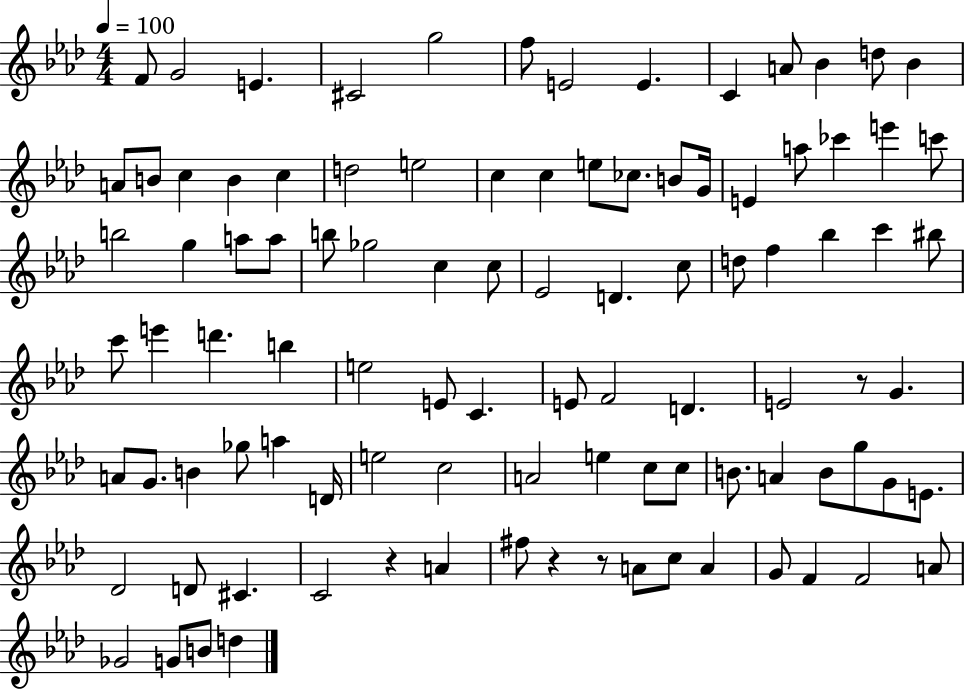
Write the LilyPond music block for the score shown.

{
  \clef treble
  \numericTimeSignature
  \time 4/4
  \key aes \major
  \tempo 4 = 100
  f'8 g'2 e'4. | cis'2 g''2 | f''8 e'2 e'4. | c'4 a'8 bes'4 d''8 bes'4 | \break a'8 b'8 c''4 b'4 c''4 | d''2 e''2 | c''4 c''4 e''8 ces''8. b'8 g'16 | e'4 a''8 ces'''4 e'''4 c'''8 | \break b''2 g''4 a''8 a''8 | b''8 ges''2 c''4 c''8 | ees'2 d'4. c''8 | d''8 f''4 bes''4 c'''4 bis''8 | \break c'''8 e'''4 d'''4. b''4 | e''2 e'8 c'4. | e'8 f'2 d'4. | e'2 r8 g'4. | \break a'8 g'8. b'4 ges''8 a''4 d'16 | e''2 c''2 | a'2 e''4 c''8 c''8 | b'8. a'4 b'8 g''8 g'8 e'8. | \break des'2 d'8 cis'4. | c'2 r4 a'4 | fis''8 r4 r8 a'8 c''8 a'4 | g'8 f'4 f'2 a'8 | \break ges'2 g'8 b'8 d''4 | \bar "|."
}